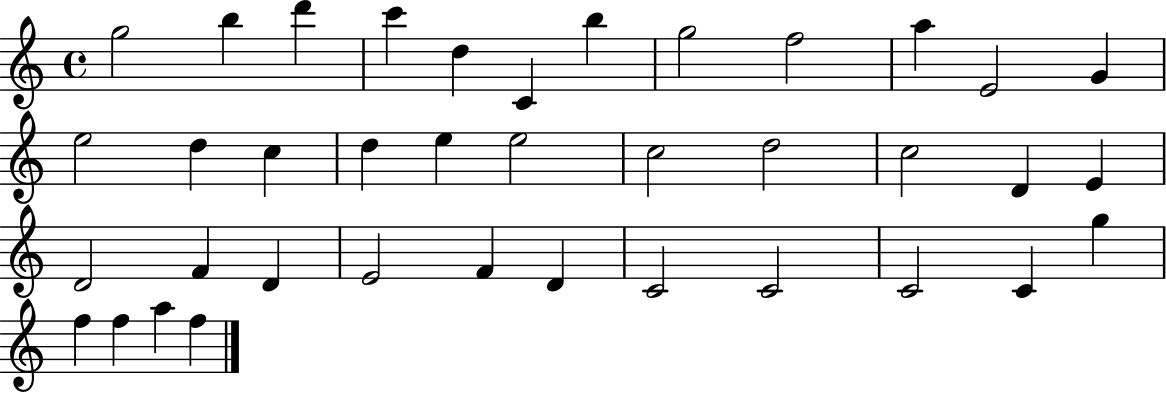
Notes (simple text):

G5/h B5/q D6/q C6/q D5/q C4/q B5/q G5/h F5/h A5/q E4/h G4/q E5/h D5/q C5/q D5/q E5/q E5/h C5/h D5/h C5/h D4/q E4/q D4/h F4/q D4/q E4/h F4/q D4/q C4/h C4/h C4/h C4/q G5/q F5/q F5/q A5/q F5/q